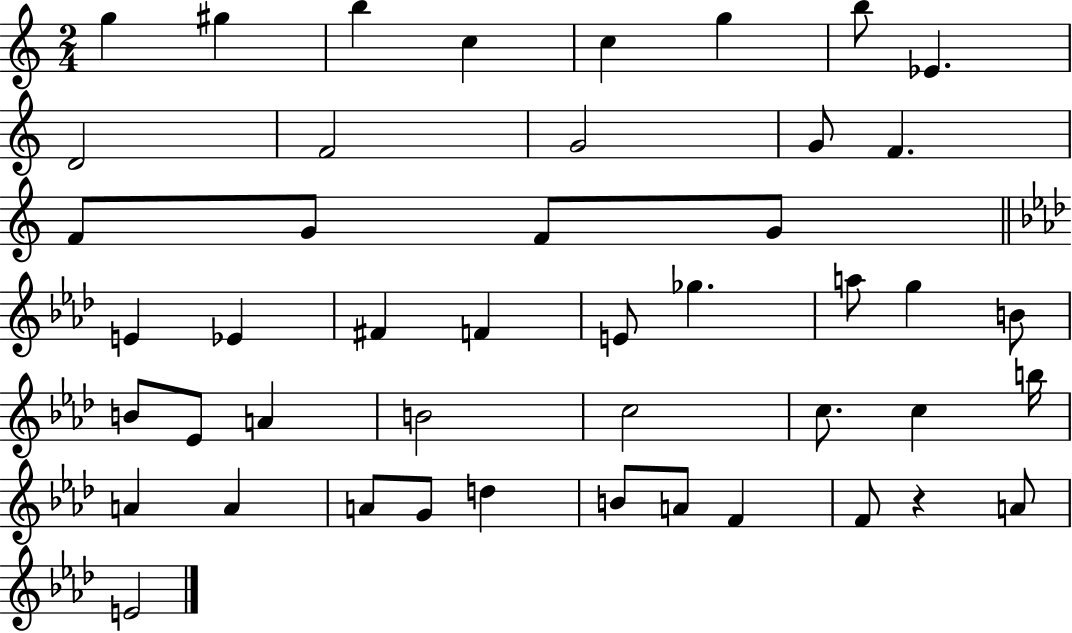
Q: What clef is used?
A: treble